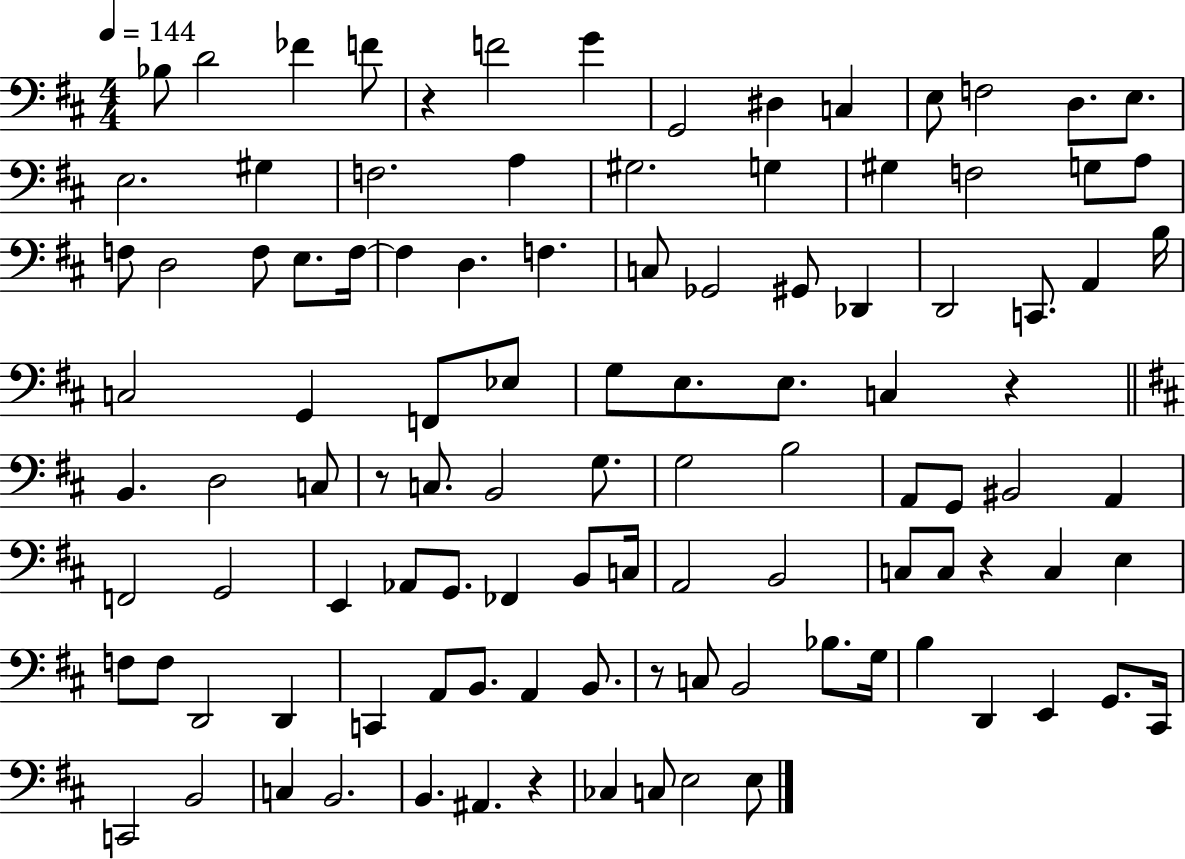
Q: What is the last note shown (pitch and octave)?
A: E3